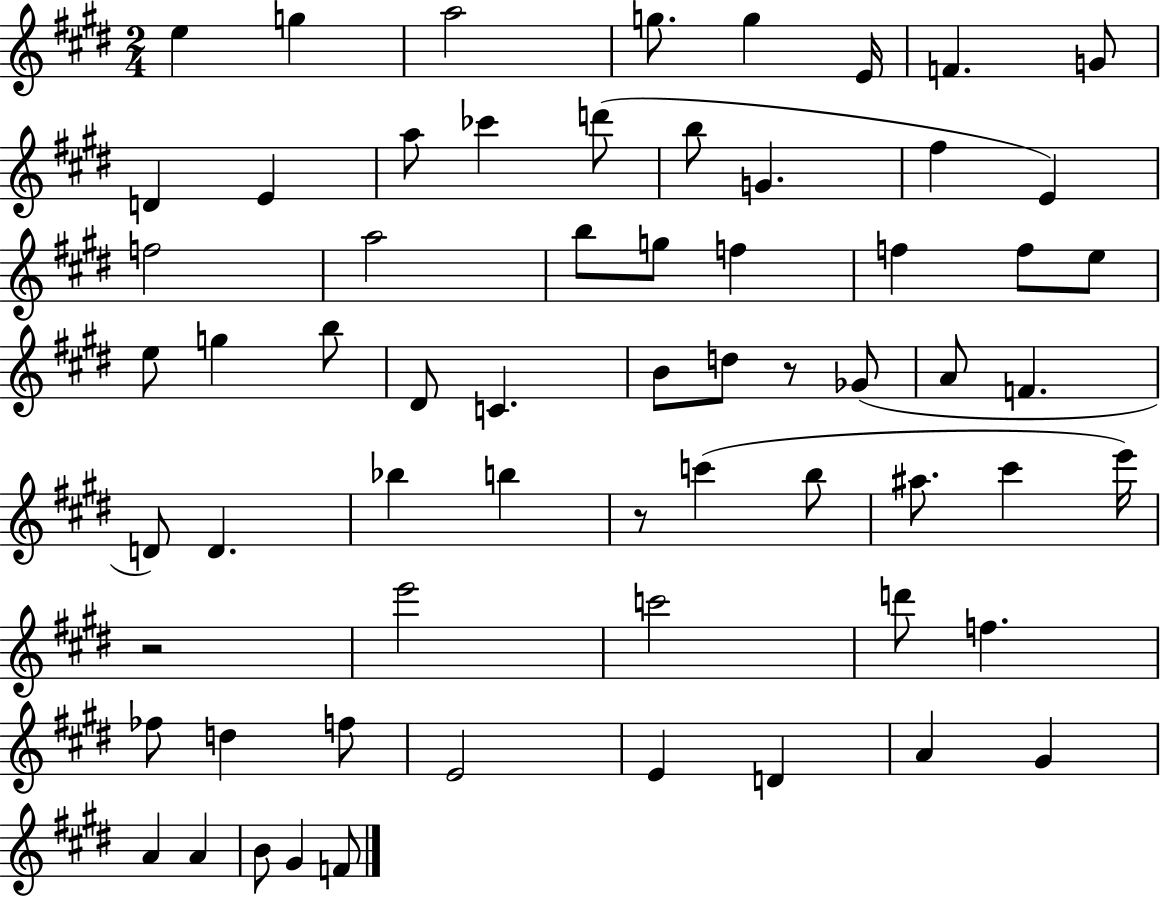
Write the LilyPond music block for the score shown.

{
  \clef treble
  \numericTimeSignature
  \time 2/4
  \key e \major
  e''4 g''4 | a''2 | g''8. g''4 e'16 | f'4. g'8 | \break d'4 e'4 | a''8 ces'''4 d'''8( | b''8 g'4. | fis''4 e'4) | \break f''2 | a''2 | b''8 g''8 f''4 | f''4 f''8 e''8 | \break e''8 g''4 b''8 | dis'8 c'4. | b'8 d''8 r8 ges'8( | a'8 f'4. | \break d'8) d'4. | bes''4 b''4 | r8 c'''4( b''8 | ais''8. cis'''4 e'''16) | \break r2 | e'''2 | c'''2 | d'''8 f''4. | \break fes''8 d''4 f''8 | e'2 | e'4 d'4 | a'4 gis'4 | \break a'4 a'4 | b'8 gis'4 f'8 | \bar "|."
}